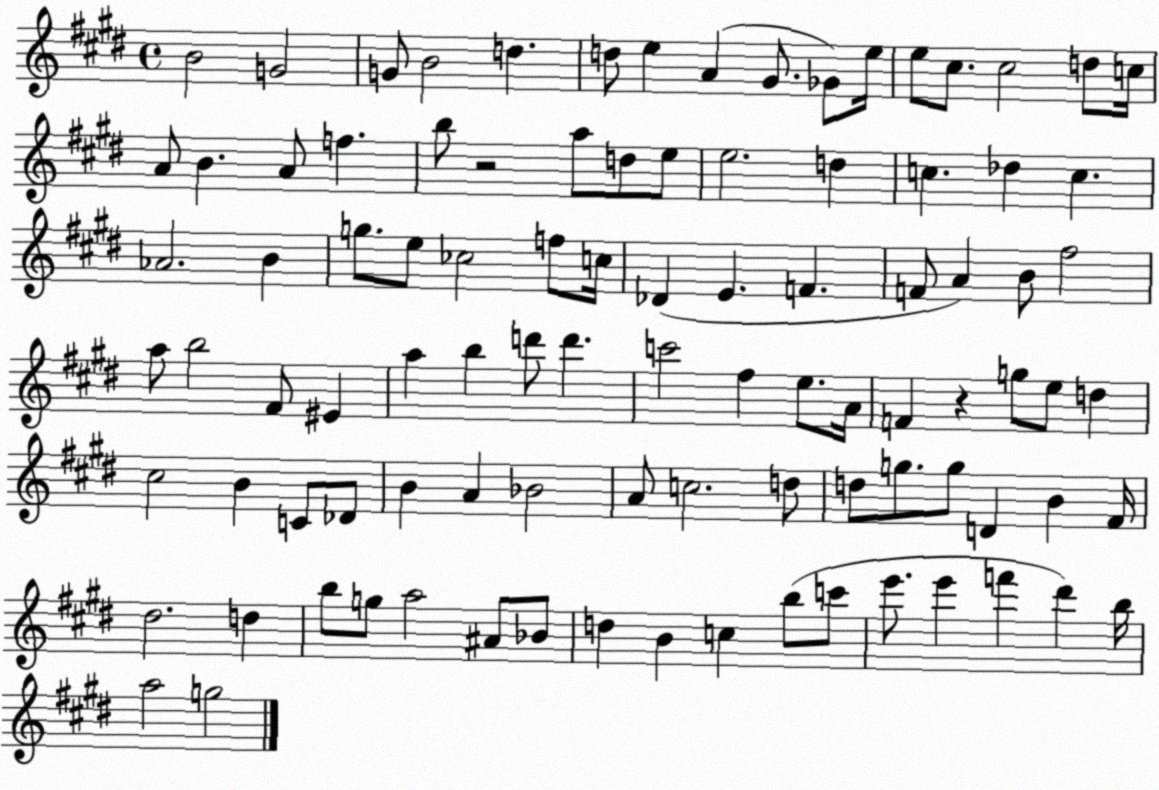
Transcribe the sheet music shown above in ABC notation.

X:1
T:
M:C
L:1/8
K:E
B4 =G4 | =G B4 =d3 | =d e2 (A2 G3/2 _G) e/2 | e c3/2 c4 =d =c/2 |
A B3 A =f3 | b z4 a =d e | e6 =d2 | =c3 _d2 =c3 |
_A6 B2 | =g3/2 e _c4 =f =c/2 | (_D2 E3 =F3 | =F A2) B ^f4 |
a b4 F ^E2 | a2 b2 =d' =d'3 | =c'4 f2 e3/2 A/2 | =F2 z2 =g e =d2 |
c4 B2 =C _D | B2 A2 _B4 | A =c6 =d | =d =g3/2 =g =D2 B2 F/2 |
d6 =d2 | b =g a4 ^A _B | =d2 B2 =c2 (b =c' | e'3/2 e'2 =f'2 d'2) b/2 |
a4 =g4 |]